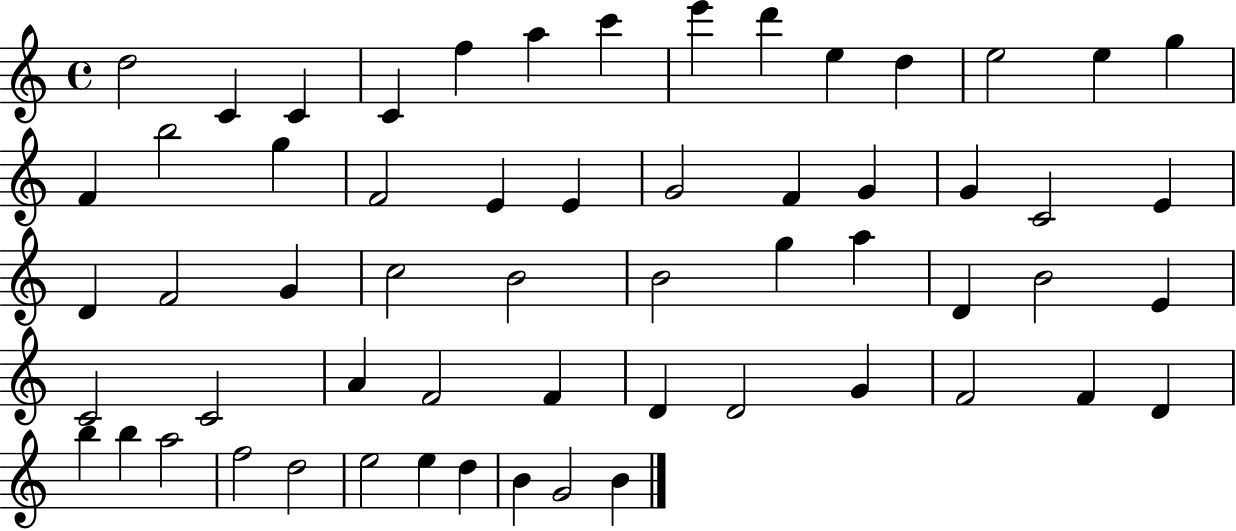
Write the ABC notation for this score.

X:1
T:
M:C
L:1/8
K:C
d4 C2 C2 | C2 f2 a2 c'2 | e'2 d'2 e2 d2 | e4 e2 g2 |
F2 b4 g2 | F4 E2 E2 | G4 F2 G2 | G2 C4 E2 |
D2 F4 G2 | c4 B4 | B4 g2 a2 | D2 B4 E2 |
C4 C4 | A2 F4 F2 | D2 D4 G2 | F4 F2 D2 |
b2 b2 a4 | f4 d4 | e4 e2 d2 | B2 G4 B2 |]